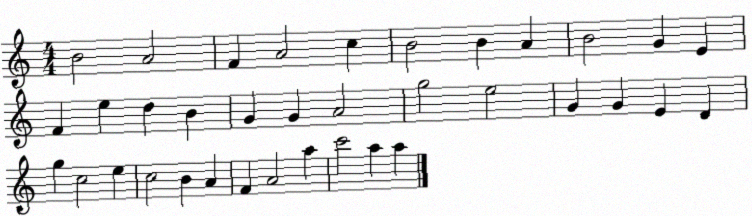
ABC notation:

X:1
T:
M:4/4
L:1/8
K:C
B4 A4 | F2 A4 c2 | B4 B2 A2 | B4 G2 E2 |
F2 e2 d2 B2 | G2 G2 A4 | g4 e4 | G2 G2 E2 D2 |
g2 c4 e2 | c4 B2 A2 | F2 A4 a2 | c'4 a2 a2 |]